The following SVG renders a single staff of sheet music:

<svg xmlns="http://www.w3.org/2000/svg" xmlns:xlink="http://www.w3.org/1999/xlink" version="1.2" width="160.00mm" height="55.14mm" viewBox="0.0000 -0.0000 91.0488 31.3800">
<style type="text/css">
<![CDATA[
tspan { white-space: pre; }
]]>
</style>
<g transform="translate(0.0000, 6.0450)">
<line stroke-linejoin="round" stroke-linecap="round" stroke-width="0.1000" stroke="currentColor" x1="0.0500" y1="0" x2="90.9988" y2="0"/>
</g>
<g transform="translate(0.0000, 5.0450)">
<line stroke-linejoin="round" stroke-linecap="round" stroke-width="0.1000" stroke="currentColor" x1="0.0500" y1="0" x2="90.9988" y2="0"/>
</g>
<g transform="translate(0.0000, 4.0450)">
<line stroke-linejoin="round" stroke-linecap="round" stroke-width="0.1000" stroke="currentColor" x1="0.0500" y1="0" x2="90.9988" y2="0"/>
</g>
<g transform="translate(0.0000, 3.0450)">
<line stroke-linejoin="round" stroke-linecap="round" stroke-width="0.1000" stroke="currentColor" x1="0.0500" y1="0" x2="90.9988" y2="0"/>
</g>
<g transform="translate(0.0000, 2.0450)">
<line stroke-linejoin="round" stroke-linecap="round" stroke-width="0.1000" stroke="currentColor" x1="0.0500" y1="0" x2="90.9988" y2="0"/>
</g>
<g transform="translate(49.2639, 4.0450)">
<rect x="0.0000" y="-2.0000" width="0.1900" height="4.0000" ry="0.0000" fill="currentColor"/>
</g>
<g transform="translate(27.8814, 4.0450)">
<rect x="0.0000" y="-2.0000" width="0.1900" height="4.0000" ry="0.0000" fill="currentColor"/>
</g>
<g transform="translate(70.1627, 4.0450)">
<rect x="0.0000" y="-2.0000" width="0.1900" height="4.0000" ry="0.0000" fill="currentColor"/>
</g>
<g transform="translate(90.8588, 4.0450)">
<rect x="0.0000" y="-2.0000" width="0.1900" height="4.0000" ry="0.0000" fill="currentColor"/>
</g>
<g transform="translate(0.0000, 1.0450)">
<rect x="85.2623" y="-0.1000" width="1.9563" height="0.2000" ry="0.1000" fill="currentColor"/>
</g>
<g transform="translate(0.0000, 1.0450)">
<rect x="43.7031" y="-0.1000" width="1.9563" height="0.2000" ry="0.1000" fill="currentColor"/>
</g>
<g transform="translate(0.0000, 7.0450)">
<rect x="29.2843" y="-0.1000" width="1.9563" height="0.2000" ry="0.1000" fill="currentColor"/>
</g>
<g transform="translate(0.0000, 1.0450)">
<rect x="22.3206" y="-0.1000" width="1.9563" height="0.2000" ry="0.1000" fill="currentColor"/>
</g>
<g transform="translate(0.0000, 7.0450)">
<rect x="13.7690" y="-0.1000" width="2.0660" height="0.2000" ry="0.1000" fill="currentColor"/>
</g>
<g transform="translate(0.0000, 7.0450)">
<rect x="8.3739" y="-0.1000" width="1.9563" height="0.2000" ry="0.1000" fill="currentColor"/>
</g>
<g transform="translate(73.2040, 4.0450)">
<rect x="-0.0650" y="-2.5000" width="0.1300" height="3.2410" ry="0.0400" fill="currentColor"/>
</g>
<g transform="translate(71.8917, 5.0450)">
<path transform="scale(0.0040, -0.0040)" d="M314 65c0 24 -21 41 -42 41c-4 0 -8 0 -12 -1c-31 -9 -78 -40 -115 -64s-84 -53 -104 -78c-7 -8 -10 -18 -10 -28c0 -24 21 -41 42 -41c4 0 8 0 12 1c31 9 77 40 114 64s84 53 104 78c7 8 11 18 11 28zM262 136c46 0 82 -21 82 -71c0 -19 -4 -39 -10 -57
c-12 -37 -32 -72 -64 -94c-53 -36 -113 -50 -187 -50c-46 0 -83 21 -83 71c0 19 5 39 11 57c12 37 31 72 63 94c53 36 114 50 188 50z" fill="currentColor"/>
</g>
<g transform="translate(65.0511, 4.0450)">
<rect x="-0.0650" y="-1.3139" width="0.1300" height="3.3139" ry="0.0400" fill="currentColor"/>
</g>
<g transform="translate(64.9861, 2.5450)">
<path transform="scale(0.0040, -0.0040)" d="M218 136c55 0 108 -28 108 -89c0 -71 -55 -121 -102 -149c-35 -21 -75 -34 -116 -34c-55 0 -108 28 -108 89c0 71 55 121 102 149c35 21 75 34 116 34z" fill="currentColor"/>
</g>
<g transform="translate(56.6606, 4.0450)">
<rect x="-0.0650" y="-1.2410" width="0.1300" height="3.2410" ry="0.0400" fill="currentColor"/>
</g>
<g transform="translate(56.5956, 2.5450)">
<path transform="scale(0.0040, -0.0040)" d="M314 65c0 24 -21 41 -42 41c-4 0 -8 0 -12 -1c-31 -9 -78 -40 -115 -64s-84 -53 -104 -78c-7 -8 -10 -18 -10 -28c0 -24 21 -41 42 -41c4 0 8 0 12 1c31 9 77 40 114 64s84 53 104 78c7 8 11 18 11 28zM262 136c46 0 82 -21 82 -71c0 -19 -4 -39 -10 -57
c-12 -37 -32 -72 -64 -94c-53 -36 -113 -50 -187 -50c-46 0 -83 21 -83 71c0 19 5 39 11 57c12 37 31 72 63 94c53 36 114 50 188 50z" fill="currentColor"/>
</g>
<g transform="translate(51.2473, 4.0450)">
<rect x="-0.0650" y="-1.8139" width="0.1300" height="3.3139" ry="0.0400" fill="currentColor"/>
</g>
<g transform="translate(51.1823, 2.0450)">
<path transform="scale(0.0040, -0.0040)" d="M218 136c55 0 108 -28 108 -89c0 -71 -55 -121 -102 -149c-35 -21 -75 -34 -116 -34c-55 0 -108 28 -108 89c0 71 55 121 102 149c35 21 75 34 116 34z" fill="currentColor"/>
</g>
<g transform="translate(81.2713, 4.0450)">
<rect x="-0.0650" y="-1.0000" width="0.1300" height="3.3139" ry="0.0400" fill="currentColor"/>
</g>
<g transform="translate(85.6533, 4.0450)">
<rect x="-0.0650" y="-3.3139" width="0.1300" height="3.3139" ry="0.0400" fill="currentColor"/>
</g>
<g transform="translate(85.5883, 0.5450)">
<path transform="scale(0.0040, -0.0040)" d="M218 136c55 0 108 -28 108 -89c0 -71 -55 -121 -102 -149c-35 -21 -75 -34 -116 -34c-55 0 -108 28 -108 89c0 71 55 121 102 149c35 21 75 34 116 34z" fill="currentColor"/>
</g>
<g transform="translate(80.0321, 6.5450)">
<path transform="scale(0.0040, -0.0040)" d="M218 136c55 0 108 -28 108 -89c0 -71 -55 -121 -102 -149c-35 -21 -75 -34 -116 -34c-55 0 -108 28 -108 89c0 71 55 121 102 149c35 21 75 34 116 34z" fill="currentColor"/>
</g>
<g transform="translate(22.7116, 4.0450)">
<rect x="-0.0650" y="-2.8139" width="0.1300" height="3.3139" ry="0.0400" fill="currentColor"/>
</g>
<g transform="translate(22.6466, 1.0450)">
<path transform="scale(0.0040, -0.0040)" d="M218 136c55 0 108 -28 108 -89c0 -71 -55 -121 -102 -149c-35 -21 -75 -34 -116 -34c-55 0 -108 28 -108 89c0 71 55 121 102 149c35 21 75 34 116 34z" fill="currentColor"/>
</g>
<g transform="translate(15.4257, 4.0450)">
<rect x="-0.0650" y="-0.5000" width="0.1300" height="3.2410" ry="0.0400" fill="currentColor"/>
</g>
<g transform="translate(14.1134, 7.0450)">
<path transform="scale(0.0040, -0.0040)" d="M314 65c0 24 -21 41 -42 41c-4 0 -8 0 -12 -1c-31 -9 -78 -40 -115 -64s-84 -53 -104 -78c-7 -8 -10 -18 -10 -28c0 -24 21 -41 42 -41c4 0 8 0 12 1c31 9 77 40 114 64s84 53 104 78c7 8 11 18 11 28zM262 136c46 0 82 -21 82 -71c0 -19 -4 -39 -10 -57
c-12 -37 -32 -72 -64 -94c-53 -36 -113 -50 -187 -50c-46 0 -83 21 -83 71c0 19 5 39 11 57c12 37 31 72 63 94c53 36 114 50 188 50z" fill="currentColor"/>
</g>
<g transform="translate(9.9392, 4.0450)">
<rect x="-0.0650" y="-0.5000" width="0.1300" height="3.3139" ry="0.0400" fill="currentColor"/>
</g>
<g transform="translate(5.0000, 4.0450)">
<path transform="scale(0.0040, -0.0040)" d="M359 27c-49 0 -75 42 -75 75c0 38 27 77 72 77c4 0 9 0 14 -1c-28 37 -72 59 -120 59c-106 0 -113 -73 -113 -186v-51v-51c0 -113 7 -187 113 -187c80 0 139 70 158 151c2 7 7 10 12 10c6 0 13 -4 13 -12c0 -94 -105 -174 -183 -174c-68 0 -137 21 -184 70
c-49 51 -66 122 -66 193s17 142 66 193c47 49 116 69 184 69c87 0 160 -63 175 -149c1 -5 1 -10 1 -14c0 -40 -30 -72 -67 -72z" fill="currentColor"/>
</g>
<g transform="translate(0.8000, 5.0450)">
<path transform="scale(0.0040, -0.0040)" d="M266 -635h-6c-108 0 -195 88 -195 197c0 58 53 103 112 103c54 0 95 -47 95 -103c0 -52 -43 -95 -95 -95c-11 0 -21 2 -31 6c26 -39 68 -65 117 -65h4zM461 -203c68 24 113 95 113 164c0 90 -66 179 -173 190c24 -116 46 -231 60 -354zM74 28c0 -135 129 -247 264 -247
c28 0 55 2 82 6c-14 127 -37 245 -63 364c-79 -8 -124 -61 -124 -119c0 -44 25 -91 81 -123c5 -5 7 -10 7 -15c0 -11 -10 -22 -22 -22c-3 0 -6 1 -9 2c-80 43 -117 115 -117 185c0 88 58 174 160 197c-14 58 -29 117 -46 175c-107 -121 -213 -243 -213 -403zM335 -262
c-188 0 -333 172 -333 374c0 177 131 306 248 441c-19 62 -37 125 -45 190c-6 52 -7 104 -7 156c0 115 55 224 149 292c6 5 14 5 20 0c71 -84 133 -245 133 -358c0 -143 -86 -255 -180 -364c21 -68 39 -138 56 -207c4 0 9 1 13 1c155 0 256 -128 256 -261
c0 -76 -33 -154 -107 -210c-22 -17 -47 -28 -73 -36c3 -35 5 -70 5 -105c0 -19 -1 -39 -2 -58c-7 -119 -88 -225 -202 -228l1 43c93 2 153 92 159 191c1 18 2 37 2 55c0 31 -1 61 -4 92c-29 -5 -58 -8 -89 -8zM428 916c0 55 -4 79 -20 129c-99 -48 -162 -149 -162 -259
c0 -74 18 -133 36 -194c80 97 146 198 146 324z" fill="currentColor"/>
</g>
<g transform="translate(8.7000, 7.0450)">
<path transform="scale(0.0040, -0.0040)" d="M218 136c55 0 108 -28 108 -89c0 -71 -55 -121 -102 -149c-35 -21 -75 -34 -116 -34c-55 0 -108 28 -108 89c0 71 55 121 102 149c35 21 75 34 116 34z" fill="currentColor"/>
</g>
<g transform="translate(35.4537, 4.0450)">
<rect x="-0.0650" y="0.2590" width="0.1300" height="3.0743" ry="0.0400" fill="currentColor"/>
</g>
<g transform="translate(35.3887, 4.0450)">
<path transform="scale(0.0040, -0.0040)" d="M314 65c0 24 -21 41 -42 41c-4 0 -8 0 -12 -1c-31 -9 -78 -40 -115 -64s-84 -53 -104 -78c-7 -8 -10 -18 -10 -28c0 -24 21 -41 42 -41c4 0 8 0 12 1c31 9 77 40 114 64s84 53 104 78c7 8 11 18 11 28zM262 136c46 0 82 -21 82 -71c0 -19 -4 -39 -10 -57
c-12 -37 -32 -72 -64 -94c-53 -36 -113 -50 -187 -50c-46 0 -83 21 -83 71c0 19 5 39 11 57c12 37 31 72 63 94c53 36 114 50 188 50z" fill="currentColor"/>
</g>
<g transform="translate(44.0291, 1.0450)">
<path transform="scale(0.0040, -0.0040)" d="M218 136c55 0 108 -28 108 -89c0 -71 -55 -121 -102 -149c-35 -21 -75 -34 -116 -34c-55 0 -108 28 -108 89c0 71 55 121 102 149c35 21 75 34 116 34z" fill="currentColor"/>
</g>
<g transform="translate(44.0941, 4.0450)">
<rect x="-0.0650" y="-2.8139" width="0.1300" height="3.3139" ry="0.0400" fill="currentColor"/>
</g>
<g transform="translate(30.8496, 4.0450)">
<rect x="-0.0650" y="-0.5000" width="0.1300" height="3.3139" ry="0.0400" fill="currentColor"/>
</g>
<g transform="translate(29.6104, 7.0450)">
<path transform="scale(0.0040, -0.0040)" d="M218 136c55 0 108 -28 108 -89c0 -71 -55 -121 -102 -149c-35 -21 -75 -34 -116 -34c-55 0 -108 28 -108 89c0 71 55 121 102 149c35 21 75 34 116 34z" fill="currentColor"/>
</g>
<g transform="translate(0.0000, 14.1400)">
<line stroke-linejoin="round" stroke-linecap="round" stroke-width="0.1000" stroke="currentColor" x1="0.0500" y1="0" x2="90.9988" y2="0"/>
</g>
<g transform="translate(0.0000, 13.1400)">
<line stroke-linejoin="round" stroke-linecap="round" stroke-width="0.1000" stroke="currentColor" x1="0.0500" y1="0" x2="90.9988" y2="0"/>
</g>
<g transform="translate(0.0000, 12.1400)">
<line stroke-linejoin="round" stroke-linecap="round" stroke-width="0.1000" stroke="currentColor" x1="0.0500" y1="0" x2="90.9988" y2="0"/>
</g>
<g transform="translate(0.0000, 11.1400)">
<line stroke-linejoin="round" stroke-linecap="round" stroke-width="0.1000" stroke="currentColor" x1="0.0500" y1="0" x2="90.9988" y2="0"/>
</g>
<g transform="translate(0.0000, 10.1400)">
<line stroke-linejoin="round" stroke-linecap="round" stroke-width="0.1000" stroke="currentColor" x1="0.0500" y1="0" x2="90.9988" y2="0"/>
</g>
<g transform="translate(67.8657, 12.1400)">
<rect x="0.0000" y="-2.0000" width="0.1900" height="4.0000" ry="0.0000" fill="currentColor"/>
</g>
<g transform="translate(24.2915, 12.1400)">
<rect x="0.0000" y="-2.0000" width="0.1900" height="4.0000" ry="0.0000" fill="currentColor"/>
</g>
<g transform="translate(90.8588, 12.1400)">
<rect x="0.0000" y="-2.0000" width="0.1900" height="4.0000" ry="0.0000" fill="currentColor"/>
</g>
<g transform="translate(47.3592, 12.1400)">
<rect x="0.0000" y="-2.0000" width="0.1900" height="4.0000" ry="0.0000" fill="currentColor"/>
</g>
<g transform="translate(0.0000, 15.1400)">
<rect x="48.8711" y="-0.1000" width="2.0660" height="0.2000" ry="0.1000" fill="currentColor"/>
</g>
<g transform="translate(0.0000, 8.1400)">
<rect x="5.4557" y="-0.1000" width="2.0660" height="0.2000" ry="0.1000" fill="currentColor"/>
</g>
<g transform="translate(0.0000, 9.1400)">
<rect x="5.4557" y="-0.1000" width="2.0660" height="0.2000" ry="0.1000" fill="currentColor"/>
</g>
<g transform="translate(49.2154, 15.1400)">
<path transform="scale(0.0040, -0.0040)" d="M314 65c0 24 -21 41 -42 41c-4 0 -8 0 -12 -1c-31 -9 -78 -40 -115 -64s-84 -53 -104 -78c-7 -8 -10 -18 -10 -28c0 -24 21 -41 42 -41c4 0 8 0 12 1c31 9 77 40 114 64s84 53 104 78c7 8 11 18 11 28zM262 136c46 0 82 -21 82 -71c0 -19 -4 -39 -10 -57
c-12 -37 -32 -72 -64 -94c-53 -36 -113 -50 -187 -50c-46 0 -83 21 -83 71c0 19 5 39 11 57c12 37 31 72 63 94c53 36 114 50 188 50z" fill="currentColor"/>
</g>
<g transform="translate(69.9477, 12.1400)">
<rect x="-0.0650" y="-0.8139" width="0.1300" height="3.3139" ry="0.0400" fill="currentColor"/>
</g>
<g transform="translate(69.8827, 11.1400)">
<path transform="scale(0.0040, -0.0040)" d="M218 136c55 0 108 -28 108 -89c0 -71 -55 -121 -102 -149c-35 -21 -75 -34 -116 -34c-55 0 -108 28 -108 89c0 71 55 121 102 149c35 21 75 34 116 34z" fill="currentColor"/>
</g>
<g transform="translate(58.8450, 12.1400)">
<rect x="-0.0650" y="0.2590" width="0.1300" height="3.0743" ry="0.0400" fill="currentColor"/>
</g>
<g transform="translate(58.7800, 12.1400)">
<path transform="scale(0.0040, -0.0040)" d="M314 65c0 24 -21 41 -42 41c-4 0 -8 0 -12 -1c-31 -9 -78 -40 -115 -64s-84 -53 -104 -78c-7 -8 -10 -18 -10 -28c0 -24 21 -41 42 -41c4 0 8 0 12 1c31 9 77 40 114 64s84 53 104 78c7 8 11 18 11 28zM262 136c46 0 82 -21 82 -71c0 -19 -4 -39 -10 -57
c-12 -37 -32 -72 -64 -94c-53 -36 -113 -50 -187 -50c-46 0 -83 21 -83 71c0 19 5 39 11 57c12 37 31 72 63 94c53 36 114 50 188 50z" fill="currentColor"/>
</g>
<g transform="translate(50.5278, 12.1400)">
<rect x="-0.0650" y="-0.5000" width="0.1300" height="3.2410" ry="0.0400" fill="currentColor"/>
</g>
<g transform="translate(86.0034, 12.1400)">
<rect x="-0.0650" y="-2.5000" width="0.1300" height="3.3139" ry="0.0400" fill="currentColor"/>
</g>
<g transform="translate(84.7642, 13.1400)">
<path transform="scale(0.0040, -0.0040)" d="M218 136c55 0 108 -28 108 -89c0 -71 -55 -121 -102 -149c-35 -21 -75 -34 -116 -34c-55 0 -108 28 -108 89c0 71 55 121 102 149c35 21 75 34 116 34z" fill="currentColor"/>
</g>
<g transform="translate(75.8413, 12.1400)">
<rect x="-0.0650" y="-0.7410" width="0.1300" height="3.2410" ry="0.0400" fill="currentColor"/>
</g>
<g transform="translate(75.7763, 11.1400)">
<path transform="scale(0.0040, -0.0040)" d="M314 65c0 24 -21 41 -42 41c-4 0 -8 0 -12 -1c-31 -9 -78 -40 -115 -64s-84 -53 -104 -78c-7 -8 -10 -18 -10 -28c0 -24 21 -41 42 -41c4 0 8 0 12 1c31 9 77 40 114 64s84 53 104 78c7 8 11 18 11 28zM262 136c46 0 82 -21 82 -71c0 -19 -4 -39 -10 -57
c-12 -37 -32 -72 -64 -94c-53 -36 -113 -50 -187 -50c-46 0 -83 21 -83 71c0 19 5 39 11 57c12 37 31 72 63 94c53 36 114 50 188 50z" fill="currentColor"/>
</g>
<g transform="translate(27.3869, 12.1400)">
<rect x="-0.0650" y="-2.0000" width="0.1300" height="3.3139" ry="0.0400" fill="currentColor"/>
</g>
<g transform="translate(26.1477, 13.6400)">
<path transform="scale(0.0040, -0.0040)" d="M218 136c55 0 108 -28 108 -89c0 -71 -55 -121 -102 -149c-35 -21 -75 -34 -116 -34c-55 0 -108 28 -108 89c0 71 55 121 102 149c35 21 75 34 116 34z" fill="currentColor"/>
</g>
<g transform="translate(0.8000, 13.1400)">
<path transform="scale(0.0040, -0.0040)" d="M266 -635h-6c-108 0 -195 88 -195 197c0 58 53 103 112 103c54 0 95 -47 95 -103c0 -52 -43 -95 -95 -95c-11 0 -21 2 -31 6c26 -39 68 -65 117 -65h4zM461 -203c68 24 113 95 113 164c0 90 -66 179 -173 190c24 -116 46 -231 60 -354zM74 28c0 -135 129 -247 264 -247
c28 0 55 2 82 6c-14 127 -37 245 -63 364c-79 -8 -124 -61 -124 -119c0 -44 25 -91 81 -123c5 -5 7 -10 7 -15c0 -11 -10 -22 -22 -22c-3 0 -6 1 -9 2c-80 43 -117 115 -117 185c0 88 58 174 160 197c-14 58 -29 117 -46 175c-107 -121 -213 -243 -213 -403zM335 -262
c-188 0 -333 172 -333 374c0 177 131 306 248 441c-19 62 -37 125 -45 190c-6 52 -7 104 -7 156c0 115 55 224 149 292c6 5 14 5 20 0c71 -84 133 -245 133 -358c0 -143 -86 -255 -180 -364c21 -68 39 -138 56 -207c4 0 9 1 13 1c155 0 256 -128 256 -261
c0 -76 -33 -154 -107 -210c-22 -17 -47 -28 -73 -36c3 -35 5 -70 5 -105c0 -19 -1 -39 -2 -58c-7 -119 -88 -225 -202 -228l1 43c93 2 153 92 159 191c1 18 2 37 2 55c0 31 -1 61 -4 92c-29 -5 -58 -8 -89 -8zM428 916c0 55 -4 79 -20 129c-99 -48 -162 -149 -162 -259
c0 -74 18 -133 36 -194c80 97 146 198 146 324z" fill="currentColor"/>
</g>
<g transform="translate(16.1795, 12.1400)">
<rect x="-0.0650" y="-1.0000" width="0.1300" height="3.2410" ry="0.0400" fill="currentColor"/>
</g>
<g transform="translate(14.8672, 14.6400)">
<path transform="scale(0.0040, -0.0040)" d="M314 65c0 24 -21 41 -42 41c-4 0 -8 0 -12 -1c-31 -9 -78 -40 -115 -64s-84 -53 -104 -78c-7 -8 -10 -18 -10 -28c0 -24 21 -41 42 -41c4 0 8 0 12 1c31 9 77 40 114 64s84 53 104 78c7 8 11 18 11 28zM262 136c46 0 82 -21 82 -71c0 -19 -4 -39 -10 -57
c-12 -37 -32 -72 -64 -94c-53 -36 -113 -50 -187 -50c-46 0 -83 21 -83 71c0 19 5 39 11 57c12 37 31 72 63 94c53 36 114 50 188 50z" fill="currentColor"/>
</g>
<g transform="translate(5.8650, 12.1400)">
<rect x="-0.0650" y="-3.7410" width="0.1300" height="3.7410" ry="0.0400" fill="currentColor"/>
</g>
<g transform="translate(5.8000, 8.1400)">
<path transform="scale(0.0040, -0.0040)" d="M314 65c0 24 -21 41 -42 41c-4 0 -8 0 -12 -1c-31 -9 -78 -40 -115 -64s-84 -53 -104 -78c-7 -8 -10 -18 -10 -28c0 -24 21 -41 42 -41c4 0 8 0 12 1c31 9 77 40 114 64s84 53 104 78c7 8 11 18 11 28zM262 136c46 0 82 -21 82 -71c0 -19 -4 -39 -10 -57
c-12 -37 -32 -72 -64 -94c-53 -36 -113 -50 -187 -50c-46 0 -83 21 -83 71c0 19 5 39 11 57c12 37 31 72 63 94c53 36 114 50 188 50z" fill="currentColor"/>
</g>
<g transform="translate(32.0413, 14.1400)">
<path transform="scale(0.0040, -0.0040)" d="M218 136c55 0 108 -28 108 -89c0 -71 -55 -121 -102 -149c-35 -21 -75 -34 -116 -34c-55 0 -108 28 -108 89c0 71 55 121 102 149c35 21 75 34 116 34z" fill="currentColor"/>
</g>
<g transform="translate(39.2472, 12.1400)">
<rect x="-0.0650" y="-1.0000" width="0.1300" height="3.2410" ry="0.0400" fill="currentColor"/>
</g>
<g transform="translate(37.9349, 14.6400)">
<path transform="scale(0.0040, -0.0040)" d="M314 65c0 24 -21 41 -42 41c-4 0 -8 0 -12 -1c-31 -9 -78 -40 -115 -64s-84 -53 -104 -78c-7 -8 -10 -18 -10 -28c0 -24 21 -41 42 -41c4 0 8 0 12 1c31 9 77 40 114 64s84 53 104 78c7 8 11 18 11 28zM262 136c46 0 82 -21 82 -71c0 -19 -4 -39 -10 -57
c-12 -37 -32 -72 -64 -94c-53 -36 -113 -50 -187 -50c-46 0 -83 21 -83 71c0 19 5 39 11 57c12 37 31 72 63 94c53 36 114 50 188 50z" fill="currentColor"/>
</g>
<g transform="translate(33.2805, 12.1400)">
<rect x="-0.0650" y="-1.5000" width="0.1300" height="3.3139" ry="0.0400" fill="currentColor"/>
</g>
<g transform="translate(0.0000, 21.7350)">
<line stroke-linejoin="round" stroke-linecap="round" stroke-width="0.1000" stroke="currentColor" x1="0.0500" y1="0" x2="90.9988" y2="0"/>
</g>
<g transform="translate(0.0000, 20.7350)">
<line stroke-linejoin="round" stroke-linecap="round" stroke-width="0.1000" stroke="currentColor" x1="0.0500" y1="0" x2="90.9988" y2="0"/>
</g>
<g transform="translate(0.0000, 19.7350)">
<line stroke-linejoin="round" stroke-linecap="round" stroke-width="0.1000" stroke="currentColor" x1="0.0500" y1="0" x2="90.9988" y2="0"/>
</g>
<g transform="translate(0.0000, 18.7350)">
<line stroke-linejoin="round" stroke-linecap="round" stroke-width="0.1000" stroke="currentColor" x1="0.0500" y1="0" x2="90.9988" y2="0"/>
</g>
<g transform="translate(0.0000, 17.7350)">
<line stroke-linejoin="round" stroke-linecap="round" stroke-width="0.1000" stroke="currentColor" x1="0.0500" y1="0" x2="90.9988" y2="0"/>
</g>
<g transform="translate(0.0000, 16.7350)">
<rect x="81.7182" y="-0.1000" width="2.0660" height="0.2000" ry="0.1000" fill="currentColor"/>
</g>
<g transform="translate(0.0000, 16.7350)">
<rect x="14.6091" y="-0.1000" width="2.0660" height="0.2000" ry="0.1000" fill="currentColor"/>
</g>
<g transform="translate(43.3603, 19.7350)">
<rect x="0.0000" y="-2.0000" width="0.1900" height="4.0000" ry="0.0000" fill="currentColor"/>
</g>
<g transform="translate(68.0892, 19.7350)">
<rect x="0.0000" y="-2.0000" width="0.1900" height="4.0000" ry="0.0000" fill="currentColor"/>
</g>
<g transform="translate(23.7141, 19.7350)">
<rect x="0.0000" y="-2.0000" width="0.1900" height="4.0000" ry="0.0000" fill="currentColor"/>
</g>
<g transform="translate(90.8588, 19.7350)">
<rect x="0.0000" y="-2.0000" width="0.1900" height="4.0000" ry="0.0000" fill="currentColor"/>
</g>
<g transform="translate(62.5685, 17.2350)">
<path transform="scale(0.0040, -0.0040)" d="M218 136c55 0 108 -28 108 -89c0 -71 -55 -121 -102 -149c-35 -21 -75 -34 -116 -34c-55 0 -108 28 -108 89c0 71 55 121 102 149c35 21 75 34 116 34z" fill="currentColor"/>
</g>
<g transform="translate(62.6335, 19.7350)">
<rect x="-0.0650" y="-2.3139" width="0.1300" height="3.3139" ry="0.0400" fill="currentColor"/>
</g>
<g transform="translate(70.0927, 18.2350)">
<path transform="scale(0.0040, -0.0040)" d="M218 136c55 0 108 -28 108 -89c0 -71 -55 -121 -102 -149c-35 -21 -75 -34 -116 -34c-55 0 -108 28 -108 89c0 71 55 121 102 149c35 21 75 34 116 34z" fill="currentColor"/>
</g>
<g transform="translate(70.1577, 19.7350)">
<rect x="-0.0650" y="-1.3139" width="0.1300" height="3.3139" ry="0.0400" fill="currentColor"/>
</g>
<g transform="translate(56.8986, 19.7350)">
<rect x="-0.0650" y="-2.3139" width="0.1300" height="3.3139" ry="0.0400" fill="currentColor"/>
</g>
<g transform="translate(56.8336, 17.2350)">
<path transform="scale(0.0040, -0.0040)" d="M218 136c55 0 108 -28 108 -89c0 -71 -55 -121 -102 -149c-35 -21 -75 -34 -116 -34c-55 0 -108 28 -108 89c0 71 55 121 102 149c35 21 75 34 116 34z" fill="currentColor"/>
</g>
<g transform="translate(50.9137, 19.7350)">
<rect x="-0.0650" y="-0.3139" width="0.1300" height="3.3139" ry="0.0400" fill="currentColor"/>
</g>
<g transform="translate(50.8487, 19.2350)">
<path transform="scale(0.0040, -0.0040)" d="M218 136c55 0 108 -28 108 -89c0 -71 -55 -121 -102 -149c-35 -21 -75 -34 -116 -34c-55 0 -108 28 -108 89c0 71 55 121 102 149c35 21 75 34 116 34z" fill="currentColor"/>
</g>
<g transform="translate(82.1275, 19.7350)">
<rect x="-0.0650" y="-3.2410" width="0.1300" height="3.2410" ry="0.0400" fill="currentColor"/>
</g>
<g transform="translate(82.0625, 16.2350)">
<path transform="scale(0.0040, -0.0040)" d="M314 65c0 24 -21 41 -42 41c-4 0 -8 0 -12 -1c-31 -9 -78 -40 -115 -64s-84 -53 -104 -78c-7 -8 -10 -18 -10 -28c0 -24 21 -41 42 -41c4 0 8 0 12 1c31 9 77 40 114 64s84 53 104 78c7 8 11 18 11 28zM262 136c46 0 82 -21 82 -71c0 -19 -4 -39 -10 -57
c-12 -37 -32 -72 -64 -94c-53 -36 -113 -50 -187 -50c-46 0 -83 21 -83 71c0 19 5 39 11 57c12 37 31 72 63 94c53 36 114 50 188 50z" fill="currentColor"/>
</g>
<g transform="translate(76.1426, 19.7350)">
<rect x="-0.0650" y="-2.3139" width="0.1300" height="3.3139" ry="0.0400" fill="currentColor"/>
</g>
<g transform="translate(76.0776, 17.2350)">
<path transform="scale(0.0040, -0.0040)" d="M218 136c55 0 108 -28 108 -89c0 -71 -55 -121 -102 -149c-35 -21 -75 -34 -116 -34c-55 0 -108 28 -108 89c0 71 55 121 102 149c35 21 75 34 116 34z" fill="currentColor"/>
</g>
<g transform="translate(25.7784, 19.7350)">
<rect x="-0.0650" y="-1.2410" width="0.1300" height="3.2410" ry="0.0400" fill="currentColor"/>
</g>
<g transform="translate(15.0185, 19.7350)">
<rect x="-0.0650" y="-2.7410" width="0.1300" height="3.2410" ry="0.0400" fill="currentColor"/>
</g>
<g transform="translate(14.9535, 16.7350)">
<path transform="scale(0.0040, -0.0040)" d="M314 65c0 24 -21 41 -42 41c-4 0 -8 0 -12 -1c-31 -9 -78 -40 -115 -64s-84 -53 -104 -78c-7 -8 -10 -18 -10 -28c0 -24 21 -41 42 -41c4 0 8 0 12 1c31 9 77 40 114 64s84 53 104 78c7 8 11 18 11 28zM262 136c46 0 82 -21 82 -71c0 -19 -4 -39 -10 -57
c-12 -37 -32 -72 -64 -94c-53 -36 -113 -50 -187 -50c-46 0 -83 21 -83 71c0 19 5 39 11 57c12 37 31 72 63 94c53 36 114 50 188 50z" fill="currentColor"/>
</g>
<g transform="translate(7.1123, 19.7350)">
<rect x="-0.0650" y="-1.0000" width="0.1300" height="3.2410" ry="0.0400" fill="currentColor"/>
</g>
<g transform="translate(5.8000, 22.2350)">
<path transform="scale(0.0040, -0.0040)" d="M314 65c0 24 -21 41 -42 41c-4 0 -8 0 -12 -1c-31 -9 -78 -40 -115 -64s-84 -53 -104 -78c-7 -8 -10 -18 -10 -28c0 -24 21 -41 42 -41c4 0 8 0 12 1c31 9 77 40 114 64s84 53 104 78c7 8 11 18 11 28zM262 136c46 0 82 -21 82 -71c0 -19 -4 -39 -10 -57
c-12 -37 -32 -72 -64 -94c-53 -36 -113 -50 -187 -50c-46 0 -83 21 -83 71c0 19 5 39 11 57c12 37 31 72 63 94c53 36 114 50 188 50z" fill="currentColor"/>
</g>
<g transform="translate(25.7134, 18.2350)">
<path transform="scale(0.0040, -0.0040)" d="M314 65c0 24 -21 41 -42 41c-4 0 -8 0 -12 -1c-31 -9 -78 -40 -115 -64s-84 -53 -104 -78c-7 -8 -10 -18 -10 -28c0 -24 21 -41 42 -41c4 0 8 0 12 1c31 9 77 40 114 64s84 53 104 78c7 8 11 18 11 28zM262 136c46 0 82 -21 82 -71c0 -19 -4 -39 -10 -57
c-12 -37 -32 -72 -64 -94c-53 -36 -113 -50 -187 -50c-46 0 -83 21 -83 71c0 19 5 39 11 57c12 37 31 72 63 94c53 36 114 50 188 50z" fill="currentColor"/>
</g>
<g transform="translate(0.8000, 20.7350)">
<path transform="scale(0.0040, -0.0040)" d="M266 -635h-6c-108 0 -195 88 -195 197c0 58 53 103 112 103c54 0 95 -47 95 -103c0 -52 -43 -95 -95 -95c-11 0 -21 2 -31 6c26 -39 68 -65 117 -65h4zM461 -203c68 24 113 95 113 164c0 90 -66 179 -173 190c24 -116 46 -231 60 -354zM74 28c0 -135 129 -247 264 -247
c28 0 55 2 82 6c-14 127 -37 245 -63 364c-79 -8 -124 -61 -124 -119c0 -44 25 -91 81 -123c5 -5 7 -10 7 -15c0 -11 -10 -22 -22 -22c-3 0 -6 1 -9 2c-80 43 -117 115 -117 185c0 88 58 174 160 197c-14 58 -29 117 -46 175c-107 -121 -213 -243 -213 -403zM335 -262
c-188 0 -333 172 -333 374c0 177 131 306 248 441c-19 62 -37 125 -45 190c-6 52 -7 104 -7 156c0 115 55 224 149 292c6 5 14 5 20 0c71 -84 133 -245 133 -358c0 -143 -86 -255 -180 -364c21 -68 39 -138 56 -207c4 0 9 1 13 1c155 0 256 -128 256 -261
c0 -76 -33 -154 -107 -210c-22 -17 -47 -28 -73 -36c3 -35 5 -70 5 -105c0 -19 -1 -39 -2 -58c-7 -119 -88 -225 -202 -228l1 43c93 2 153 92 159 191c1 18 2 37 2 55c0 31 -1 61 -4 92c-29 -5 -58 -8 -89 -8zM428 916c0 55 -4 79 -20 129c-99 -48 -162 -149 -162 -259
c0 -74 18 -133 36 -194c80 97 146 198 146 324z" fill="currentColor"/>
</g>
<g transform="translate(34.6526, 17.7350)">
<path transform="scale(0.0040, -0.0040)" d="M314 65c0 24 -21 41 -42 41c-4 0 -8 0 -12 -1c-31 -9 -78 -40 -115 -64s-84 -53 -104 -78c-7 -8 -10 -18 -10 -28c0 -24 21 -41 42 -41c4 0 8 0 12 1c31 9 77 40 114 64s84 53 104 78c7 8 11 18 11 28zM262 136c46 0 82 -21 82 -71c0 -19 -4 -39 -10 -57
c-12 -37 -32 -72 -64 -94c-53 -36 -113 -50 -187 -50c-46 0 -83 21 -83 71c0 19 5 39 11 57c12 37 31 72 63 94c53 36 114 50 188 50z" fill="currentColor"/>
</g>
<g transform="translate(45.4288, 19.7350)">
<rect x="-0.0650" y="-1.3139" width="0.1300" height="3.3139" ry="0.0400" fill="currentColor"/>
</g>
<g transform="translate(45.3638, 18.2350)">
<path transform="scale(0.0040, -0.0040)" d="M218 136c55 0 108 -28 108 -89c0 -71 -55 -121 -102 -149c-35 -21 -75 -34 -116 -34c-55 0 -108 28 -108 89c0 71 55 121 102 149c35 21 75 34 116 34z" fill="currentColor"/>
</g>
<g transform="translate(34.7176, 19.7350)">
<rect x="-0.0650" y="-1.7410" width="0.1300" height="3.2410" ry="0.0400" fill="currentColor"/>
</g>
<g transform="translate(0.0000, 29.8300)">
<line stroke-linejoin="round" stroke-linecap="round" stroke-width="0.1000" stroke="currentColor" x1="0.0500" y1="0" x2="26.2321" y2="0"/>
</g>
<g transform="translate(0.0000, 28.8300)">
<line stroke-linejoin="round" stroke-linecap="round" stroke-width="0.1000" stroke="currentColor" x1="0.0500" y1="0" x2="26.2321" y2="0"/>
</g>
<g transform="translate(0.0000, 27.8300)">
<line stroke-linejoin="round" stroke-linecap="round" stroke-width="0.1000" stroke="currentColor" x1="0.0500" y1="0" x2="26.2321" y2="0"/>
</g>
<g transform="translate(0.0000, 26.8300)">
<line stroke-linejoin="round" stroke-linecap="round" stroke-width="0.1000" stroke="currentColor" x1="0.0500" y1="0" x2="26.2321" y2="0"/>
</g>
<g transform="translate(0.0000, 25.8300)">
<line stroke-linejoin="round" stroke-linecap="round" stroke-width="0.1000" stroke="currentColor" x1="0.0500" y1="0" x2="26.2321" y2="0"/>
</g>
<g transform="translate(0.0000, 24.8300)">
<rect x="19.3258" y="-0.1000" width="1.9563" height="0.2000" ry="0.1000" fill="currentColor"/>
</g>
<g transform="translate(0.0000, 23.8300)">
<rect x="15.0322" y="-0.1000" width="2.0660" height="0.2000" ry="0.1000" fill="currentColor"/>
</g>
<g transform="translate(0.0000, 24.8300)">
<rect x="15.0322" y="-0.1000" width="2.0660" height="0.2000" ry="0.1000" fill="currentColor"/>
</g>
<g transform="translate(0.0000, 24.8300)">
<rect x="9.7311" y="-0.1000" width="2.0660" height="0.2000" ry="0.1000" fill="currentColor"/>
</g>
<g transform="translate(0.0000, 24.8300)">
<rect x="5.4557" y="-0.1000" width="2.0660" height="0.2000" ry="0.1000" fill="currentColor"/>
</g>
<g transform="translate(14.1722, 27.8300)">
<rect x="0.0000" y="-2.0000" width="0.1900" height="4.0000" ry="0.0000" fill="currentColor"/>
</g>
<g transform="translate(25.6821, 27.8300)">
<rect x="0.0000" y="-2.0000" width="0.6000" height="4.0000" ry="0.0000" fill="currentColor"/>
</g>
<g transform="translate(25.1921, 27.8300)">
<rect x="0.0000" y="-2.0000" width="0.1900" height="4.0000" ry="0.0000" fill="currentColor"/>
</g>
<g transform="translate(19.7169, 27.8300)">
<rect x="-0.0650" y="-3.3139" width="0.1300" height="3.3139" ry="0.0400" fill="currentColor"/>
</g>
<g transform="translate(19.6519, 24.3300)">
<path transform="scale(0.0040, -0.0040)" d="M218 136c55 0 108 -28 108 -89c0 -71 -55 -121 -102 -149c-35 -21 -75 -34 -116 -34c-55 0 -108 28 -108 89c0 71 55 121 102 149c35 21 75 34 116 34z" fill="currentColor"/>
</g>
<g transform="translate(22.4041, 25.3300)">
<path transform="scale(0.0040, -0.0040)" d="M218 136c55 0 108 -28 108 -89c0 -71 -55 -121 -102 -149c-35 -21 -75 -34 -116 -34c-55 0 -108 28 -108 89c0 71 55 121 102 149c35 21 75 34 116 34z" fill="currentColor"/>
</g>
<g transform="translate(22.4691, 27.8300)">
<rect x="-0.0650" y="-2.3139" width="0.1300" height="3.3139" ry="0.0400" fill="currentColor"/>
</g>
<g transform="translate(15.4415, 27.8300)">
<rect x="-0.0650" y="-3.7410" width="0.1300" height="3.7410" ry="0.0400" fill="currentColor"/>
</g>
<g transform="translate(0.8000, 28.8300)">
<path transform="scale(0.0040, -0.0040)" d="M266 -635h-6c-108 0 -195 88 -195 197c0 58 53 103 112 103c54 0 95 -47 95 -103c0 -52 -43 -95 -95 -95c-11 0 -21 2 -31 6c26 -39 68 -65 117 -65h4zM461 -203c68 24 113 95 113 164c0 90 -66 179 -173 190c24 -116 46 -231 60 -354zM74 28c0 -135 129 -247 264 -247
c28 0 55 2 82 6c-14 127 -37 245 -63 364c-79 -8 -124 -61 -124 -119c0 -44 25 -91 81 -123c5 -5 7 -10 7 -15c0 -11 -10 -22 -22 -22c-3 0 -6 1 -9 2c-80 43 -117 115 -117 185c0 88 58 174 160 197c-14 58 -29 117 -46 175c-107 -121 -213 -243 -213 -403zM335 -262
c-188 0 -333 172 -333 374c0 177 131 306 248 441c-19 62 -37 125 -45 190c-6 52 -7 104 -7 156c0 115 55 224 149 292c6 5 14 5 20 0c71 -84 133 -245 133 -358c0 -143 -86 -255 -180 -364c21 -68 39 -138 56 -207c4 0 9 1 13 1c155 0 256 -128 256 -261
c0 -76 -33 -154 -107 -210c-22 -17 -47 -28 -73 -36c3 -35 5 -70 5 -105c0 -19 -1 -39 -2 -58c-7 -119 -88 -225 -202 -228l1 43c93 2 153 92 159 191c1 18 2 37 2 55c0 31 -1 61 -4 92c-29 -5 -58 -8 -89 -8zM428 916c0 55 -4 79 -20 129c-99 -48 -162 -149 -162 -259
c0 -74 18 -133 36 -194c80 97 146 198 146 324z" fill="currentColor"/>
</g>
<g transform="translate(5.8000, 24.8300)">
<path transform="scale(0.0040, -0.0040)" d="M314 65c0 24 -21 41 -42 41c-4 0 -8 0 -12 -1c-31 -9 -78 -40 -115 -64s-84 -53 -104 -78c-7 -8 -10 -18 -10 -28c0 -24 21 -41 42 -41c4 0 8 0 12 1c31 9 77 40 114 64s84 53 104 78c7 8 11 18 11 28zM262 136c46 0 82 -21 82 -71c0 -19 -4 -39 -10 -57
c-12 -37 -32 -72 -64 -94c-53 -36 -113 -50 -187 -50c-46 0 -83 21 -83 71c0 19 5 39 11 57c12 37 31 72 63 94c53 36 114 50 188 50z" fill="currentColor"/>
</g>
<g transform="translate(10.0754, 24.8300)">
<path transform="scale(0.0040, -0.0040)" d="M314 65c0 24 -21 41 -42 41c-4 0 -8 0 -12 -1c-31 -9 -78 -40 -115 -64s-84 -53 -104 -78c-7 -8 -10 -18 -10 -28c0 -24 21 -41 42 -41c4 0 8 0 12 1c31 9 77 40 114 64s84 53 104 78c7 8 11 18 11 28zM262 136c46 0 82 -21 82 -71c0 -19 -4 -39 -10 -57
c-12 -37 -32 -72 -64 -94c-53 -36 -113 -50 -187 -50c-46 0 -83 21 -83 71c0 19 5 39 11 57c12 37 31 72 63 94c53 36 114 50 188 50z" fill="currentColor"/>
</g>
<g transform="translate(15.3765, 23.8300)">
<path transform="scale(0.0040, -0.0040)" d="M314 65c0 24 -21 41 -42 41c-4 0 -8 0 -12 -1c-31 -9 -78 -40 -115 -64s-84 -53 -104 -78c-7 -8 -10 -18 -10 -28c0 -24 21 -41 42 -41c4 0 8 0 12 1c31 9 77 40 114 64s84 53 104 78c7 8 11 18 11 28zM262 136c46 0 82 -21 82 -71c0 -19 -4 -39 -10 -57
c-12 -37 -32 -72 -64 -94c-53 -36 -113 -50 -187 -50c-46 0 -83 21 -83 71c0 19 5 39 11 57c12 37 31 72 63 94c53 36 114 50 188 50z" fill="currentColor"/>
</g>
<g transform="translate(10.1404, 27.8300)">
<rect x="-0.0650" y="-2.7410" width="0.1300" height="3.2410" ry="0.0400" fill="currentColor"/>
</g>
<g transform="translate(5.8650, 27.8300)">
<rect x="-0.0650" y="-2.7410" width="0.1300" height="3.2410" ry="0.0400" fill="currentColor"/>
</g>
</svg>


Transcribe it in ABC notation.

X:1
T:
M:C
L:1/8
K:C
C2 C4 a2 | C2 B4 a2 | f2 e4 e2 | G4 D2 b2 |
c'4 D4 | F2 E2 D4 | C4 B4 | d2 d4 G2 |
D4 a4 | e4 f4 | e2 c2 g2 g2 | e2 g2 b4 |
a4 a4 | c'4 b2 g2 |]